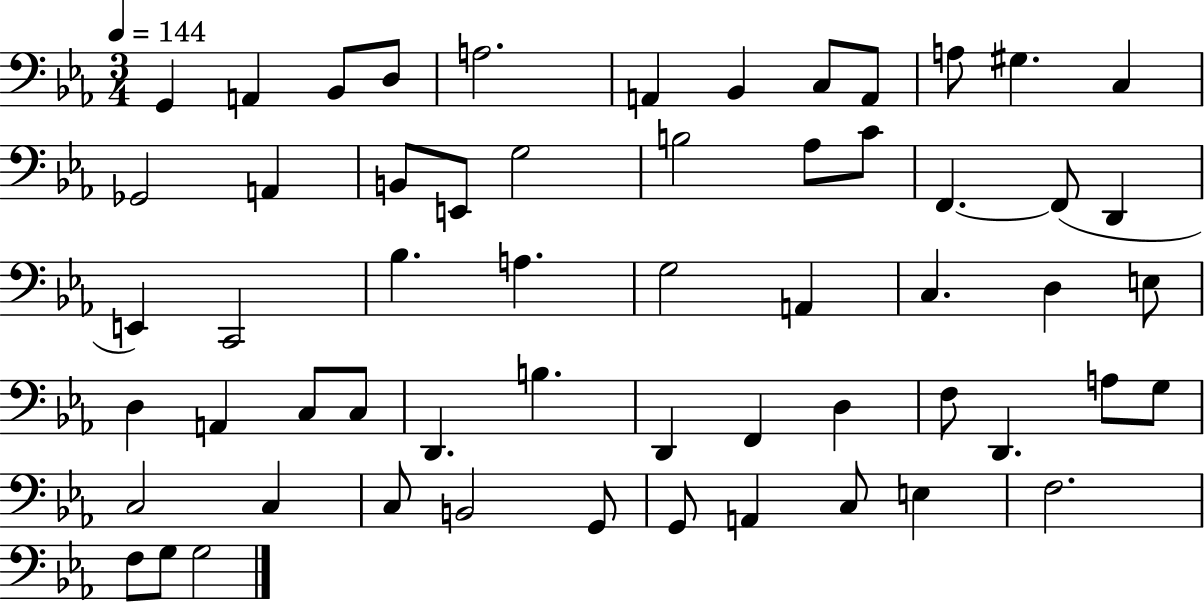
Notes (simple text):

G2/q A2/q Bb2/e D3/e A3/h. A2/q Bb2/q C3/e A2/e A3/e G#3/q. C3/q Gb2/h A2/q B2/e E2/e G3/h B3/h Ab3/e C4/e F2/q. F2/e D2/q E2/q C2/h Bb3/q. A3/q. G3/h A2/q C3/q. D3/q E3/e D3/q A2/q C3/e C3/e D2/q. B3/q. D2/q F2/q D3/q F3/e D2/q. A3/e G3/e C3/h C3/q C3/e B2/h G2/e G2/e A2/q C3/e E3/q F3/h. F3/e G3/e G3/h